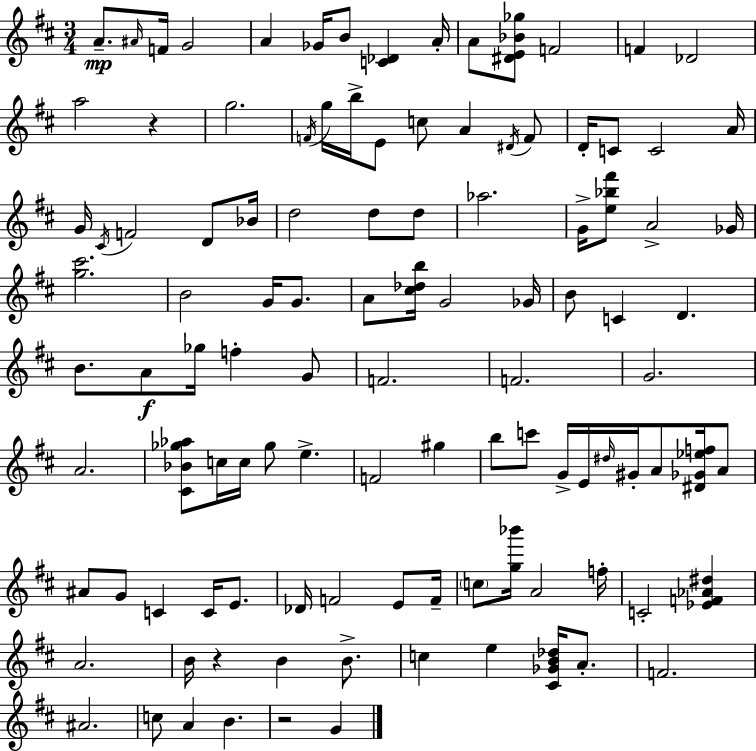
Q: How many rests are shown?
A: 3